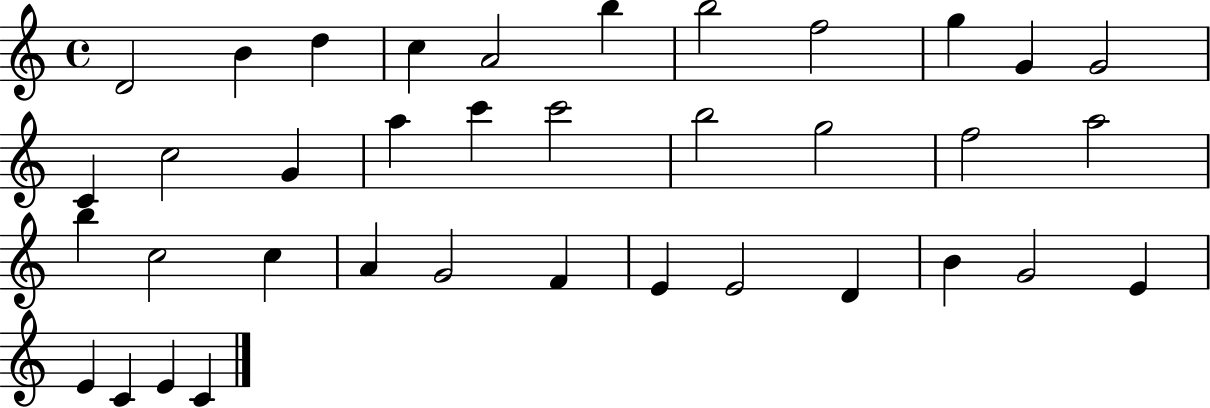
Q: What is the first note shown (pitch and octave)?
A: D4